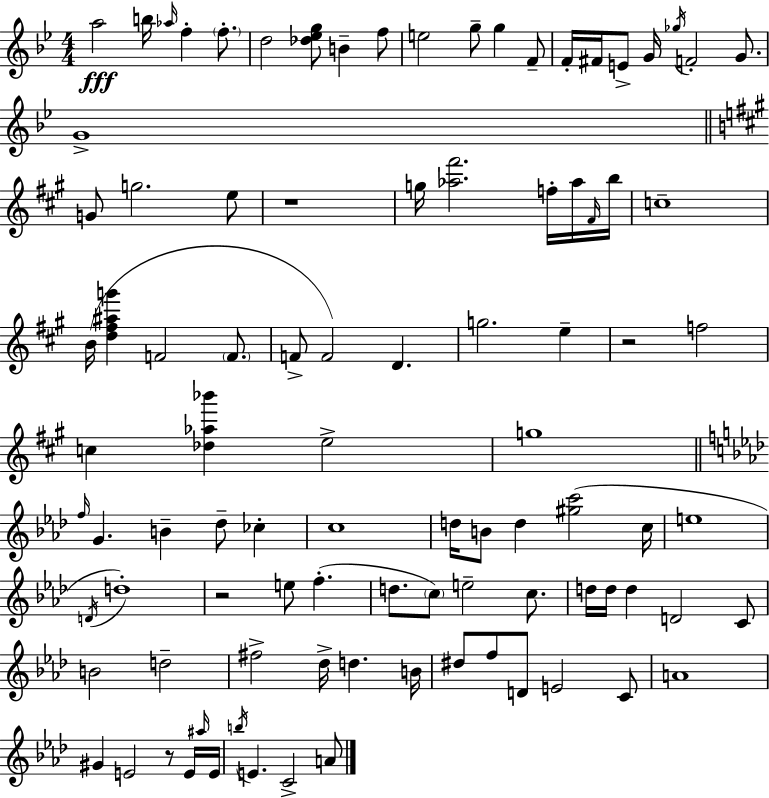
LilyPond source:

{
  \clef treble
  \numericTimeSignature
  \time 4/4
  \key g \minor
  a''2\fff b''16 \grace { aes''16 } f''4-. \parenthesize f''8.-. | d''2 <des'' ees'' g''>8 b'4-- f''8 | e''2 g''8-- g''4 f'8-- | f'16-. fis'16 e'8-> g'16 \acciaccatura { ges''16 } f'2-. g'8. | \break g'1-> | \bar "||" \break \key a \major g'8 g''2. e''8 | r1 | g''16 <aes'' fis'''>2. f''16-. aes''16 \grace { fis'16 } b''16 | c''1-- | \break b'16( <d'' fis'' ais'' g'''>4 f'2 \parenthesize f'8. | f'8-> f'2) d'4. | g''2. e''4-- | r2 f''2 | \break c''4 <des'' aes'' bes'''>4 e''2-> | g''1 | \bar "||" \break \key aes \major \grace { f''16 } g'4. b'4-- des''8-- ces''4-. | c''1 | d''16 b'8 d''4 <gis'' c'''>2( c''16 | e''1 | \break \acciaccatura { d'16 }) d''1-. | r2 e''8 f''4.-.( | d''8. \parenthesize c''8) e''2-- c''8. | d''16 d''16 d''4 d'2 c'8 | \break b'2 d''2-- | fis''2-> des''16-> d''4. b'16 | dis''8 f''8 d'8 e'2 c'8 | a'1 | \break gis'4 e'2 r8 e'16 \grace { ais''16 } e'16 | \acciaccatura { b''16 } e'4. c'2-> a'8 | \bar "|."
}